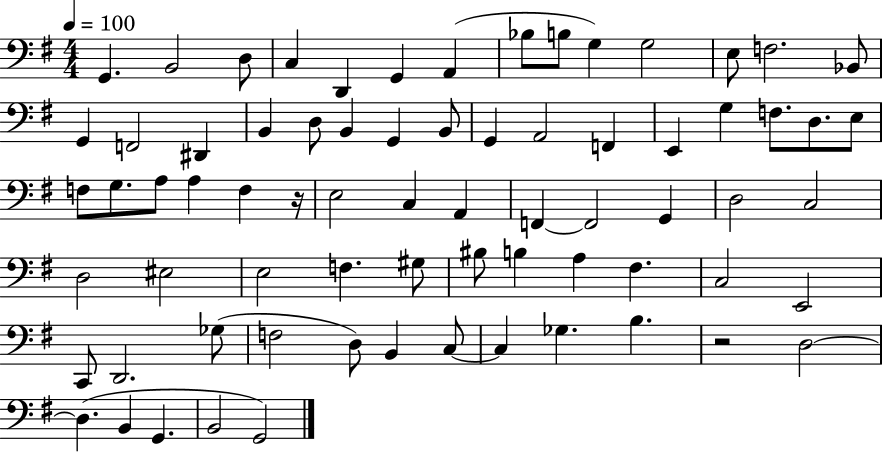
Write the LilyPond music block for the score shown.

{
  \clef bass
  \numericTimeSignature
  \time 4/4
  \key g \major
  \tempo 4 = 100
  g,4. b,2 d8 | c4 d,4 g,4 a,4( | bes8 b8 g4) g2 | e8 f2. bes,8 | \break g,4 f,2 dis,4 | b,4 d8 b,4 g,4 b,8 | g,4 a,2 f,4 | e,4 g4 f8. d8. e8 | \break f8 g8. a8 a4 f4 r16 | e2 c4 a,4 | f,4~ f,2 g,4 | d2 c2 | \break d2 eis2 | e2 f4. gis8 | bis8 b4 a4 fis4. | c2 e,2 | \break c,8 d,2. ges8( | f2 d8) b,4 c8~ | c4 ges4. b4. | r2 d2~ | \break d4.( b,4 g,4. | b,2 g,2) | \bar "|."
}